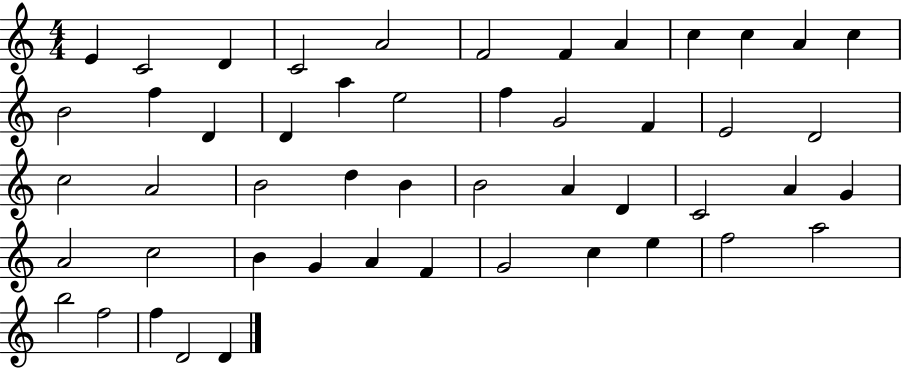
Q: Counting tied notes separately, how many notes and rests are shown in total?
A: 50